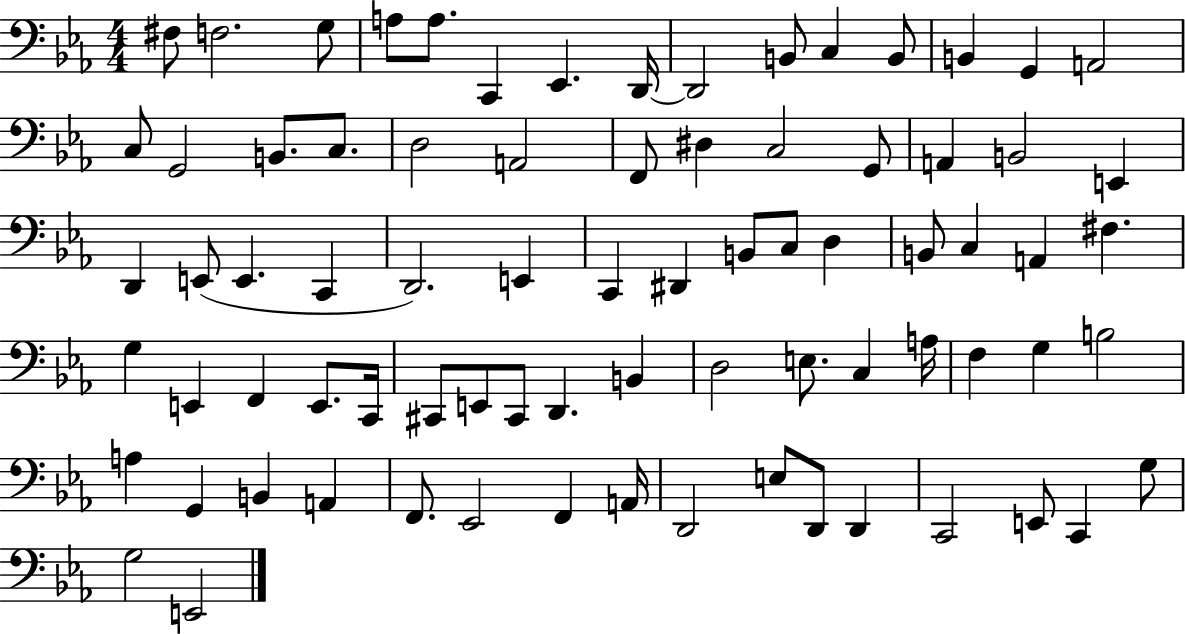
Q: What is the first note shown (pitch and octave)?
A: F#3